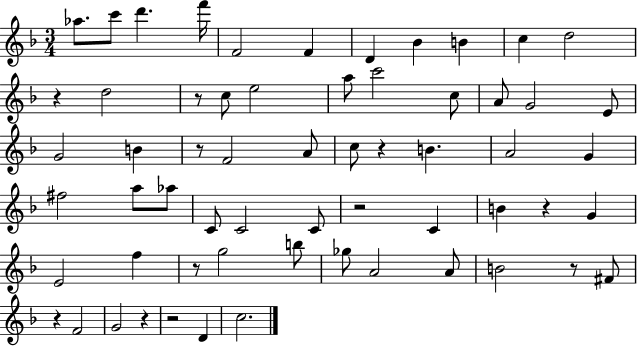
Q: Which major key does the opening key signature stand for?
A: F major